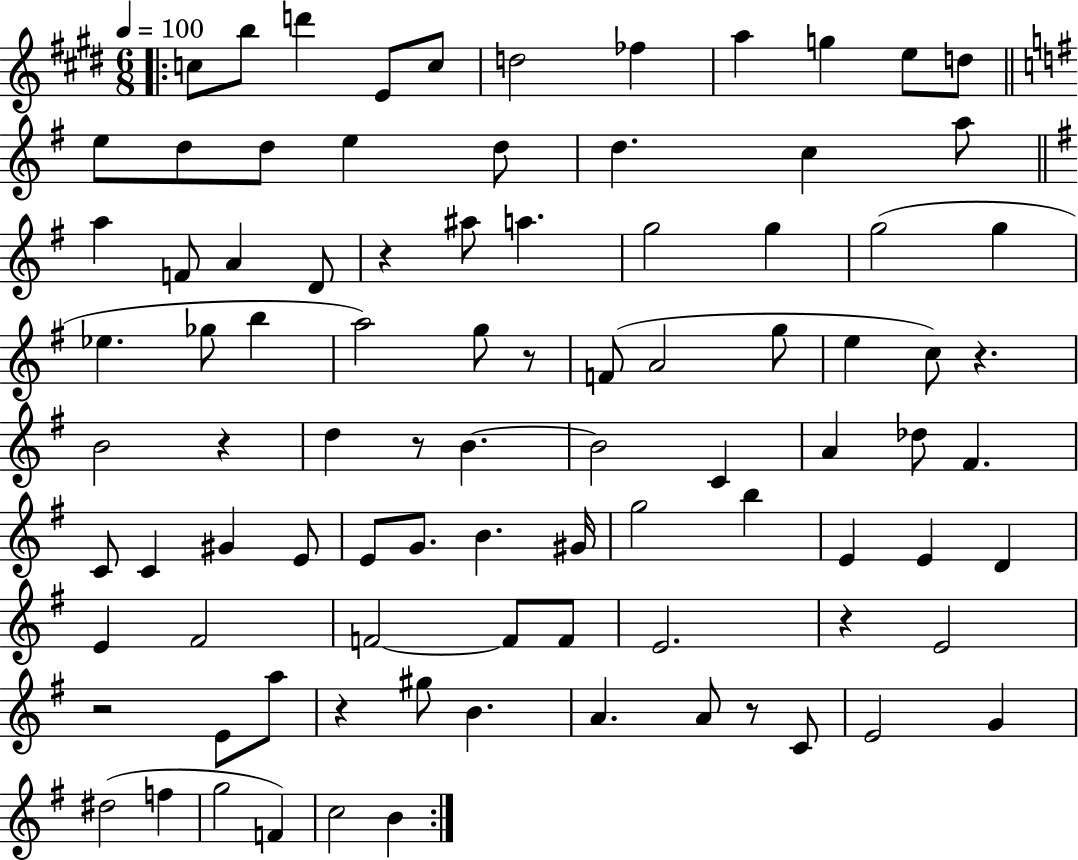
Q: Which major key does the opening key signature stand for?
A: E major